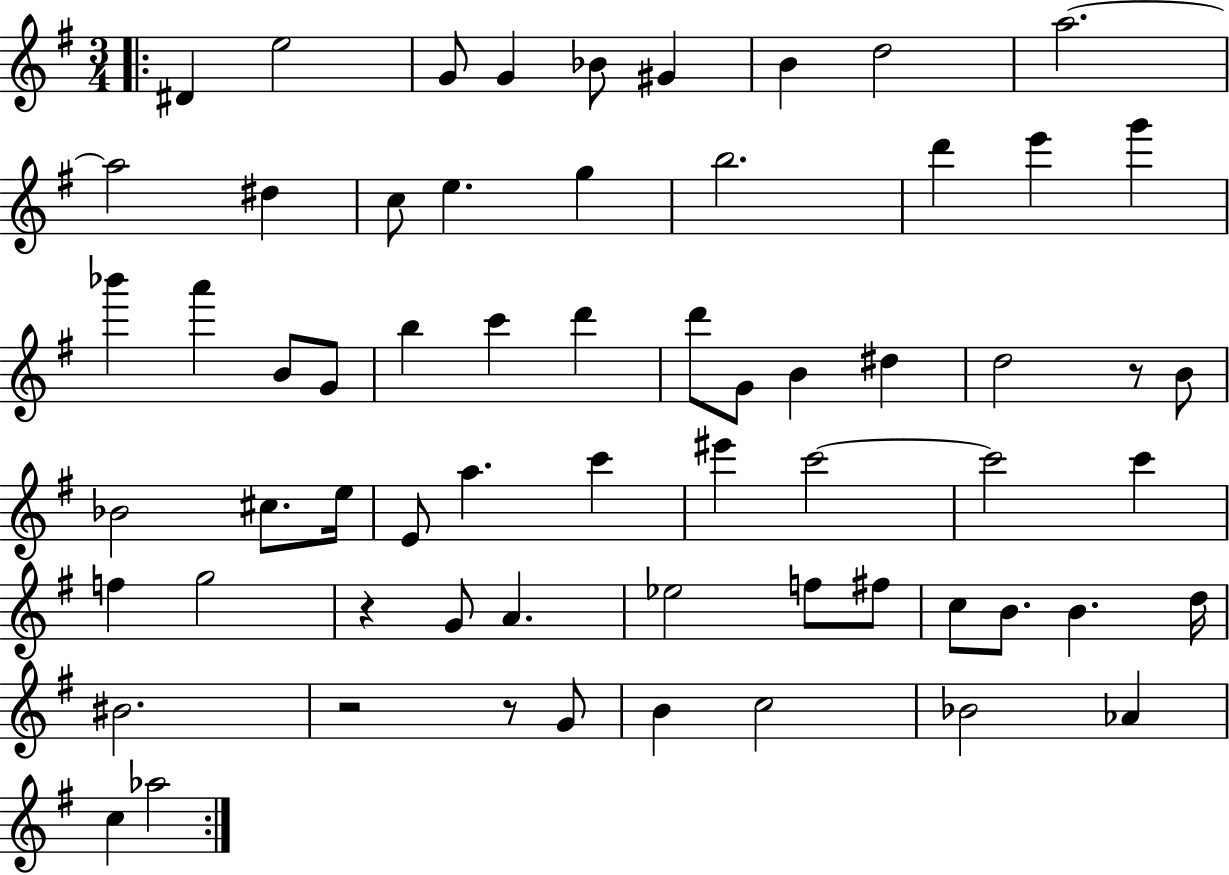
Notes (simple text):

D#4/q E5/h G4/e G4/q Bb4/e G#4/q B4/q D5/h A5/h. A5/h D#5/q C5/e E5/q. G5/q B5/h. D6/q E6/q G6/q Bb6/q A6/q B4/e G4/e B5/q C6/q D6/q D6/e G4/e B4/q D#5/q D5/h R/e B4/e Bb4/h C#5/e. E5/s E4/e A5/q. C6/q E#6/q C6/h C6/h C6/q F5/q G5/h R/q G4/e A4/q. Eb5/h F5/e F#5/e C5/e B4/e. B4/q. D5/s B#4/h. R/h R/e G4/e B4/q C5/h Bb4/h Ab4/q C5/q Ab5/h